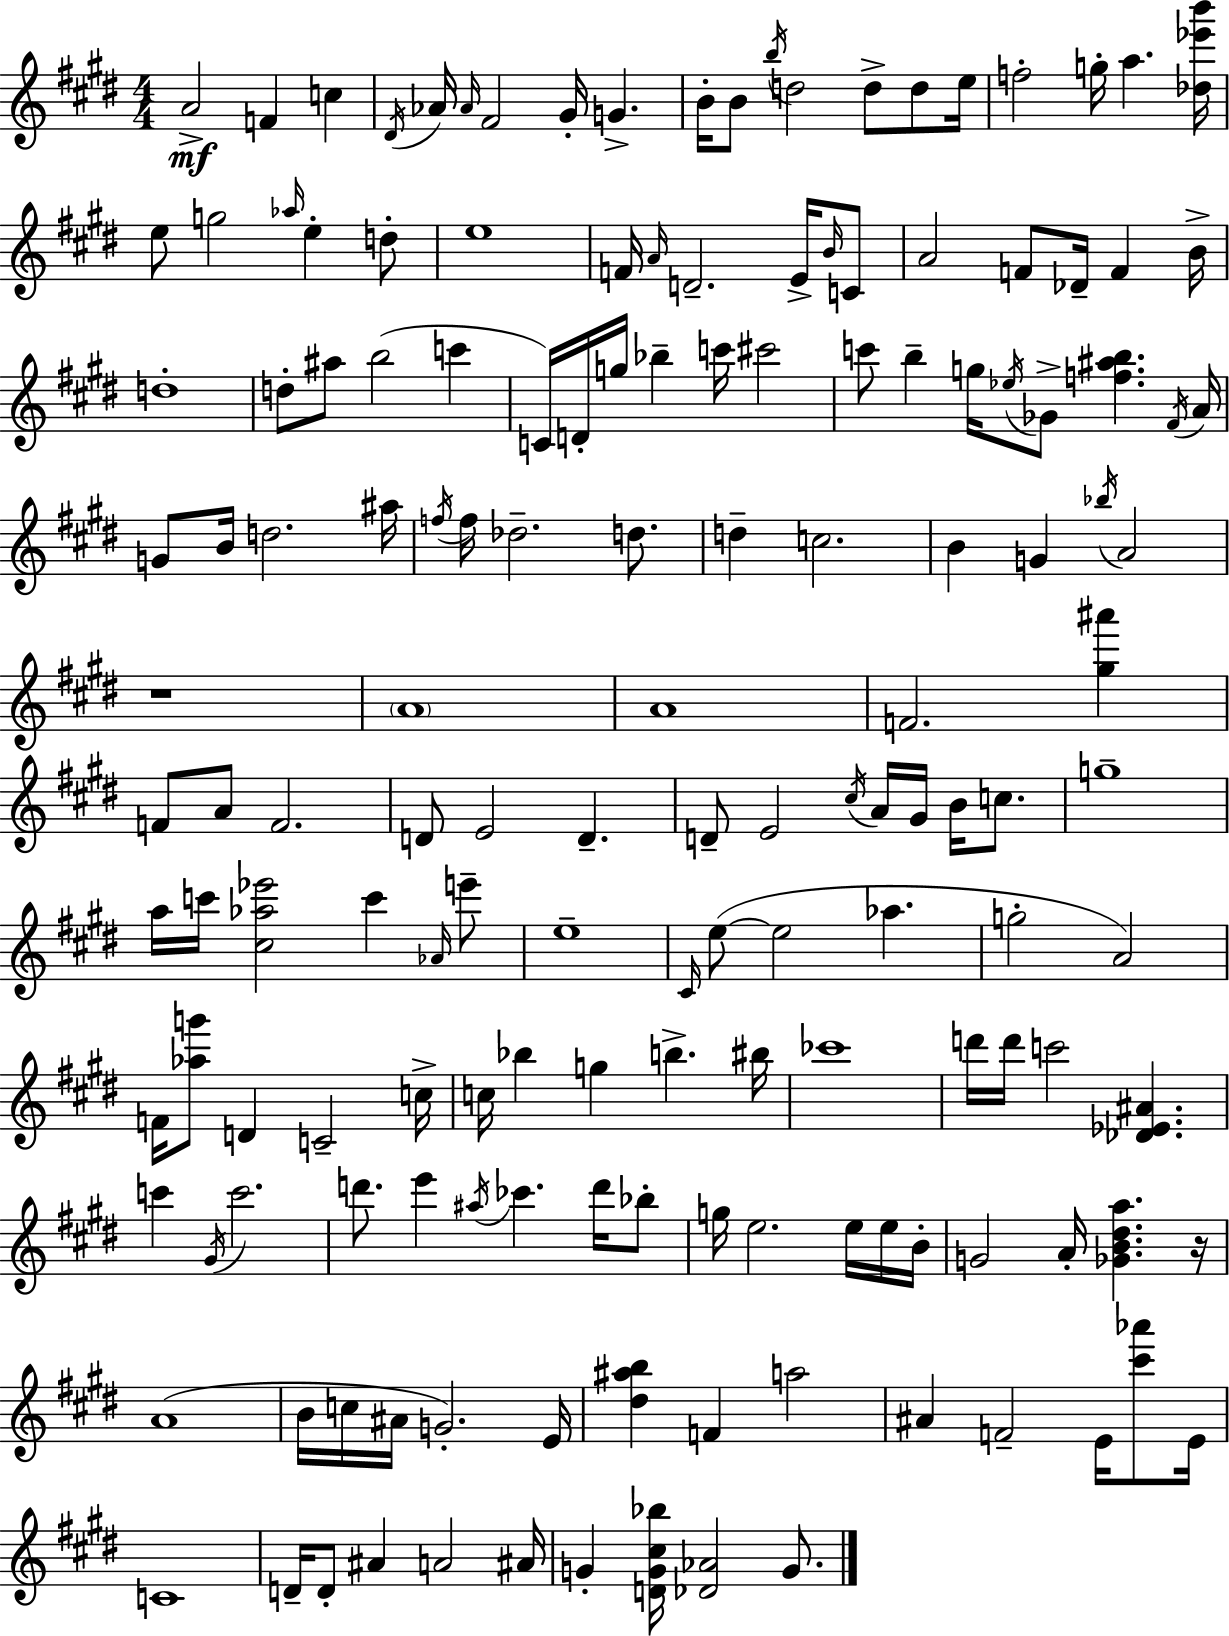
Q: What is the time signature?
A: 4/4